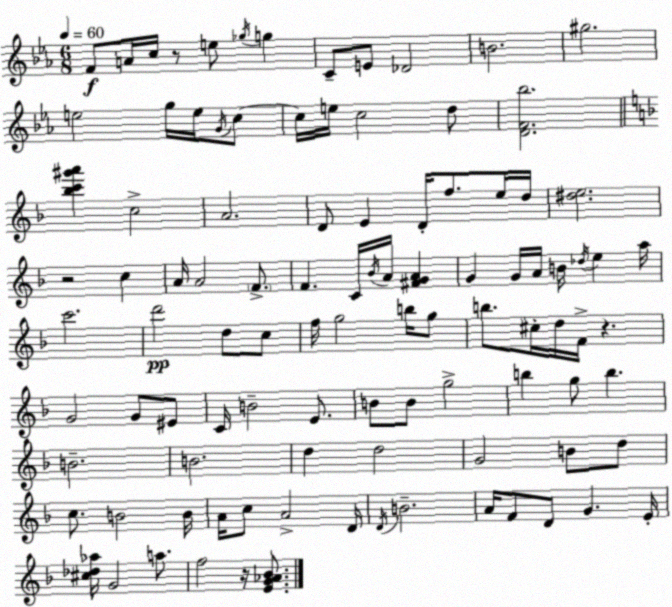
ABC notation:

X:1
T:
M:6/8
L:1/8
Q:1/4=60
K:Eb
!f!F =A/2 c/2 z =e {/_g/2} =g2 | !tenuto!C =E _D4 | =B6 | ^g6 |
=e4 g/2 =e/2 {/G/2} c- | c/2 =e/2 c4 d | [DFb]6 ||
K:Dm
[bc'^g'a']2 !accent!c4 | A6 | D E2 .D/2 f3/2 e/2 d/2 | [^de]6 |
z4 c2 | A/2 A4 !accent!F3/2 | F3 C/2 {/B/2} A/2 [^FGA]2 | G2 G/2 A/2 =B/2 {/_d/2} e2 a/2 |
c'6 | !pp!d'4 d c | f/2 g4 =b/2 g | =b3/2 .^c/2 d/2 !accent!F/2 z3 |
G4 G ^E | C/2 !tenuto!=B4 E3/2 | =B =B !accent!g4 | =b2 g =b3 |
!tenuto!=B6 | =B6 | d2 d4 | G4 =B d |
c3/2 =B4 =B/2 | A/2 c !accent!A4 D/2 | {/D/2} !tenuto!=B6 | A/2 F D G3 .E/2 |
[^c_d_a]/2 G4 =a3/2 | f4 z/2 [EG_AB]3/2 |]